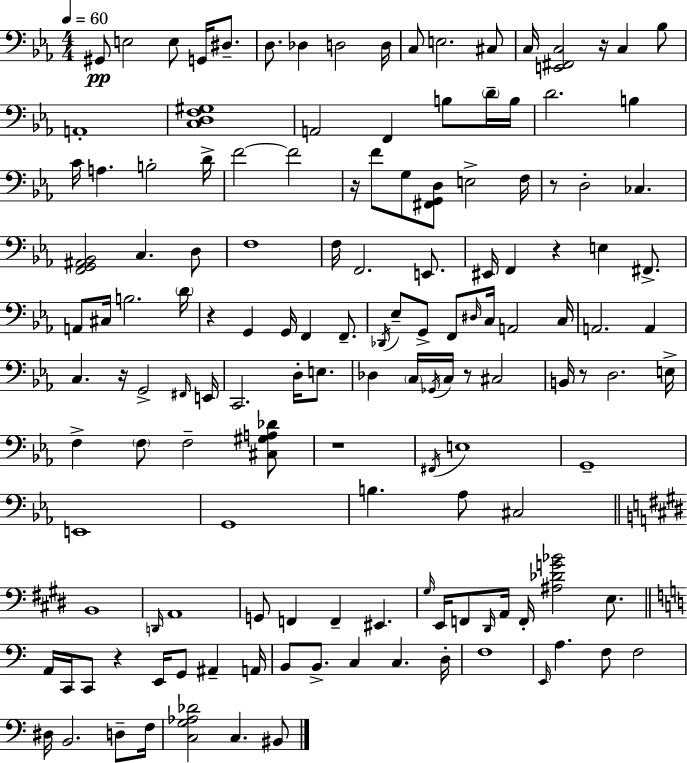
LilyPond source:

{
  \clef bass
  \numericTimeSignature
  \time 4/4
  \key ees \major
  \tempo 4 = 60
  gis,8\pp e2 e8 g,16 dis8.-- | d8. des4 d2 d16 | c8 e2. cis8 | c16 <e, fis, c>2 r16 c4 bes8 | \break a,1-. | <c d f gis>1 | a,2 f,4 b8 \parenthesize d'16-- b16 | d'2. b4 | \break c'16 a4. b2-. d'16-> | f'2~ f'2 | r16 f'8 g8 <fis, g, d>8 e2-> f16 | r8 d2-. ces4. | \break <f, g, ais, bes,>2 c4. d8 | f1 | f16 f,2. e,8. | eis,16 f,4 r4 e4 fis,8.-> | \break a,8 cis16 b2. \parenthesize d'16 | r4 g,4 g,16 f,4 f,8.-- | \acciaccatura { des,16 } ees8-- g,8-> f,8 \grace { dis16 } c16 a,2 c16 | a,2. a,4 | \break c4. r16 g,2-> \grace { fis,16 } e,16 | c,2. d16-. e8. | des4 \parenthesize c16 \acciaccatura { ges,16 } c16 r8 cis2 | b,16 r8 d2. e16-> | \break f4-> \parenthesize f8 f2-- <cis gis a des'>8 | r1 | \acciaccatura { fis,16 } e1 | g,1-- | \break e,1 | g,1 | b4. aes8 cis2 | \bar "||" \break \key e \major b,1 | \grace { d,16 } a,1 | g,8 f,4 f,4-- eis,4. | \grace { gis16 } e,16 f,8 \grace { dis,16 } a,16 f,16-. <ais des' g' bes'>2 e8. | \break \bar "||" \break \key a \minor a,16 c,16 c,8 r4 e,16 g,8 ais,4-- a,16 | b,8 b,8.-> c4 c4. d16-. | f1 | \grace { e,16 } a4. f8 f2 | \break dis16 b,2. d8-- f16 | <c g aes des'>2 c4. bis,8 | \bar "|."
}